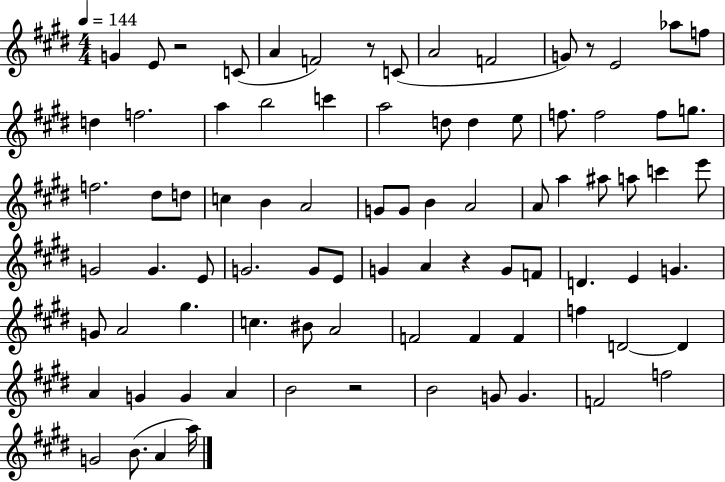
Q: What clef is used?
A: treble